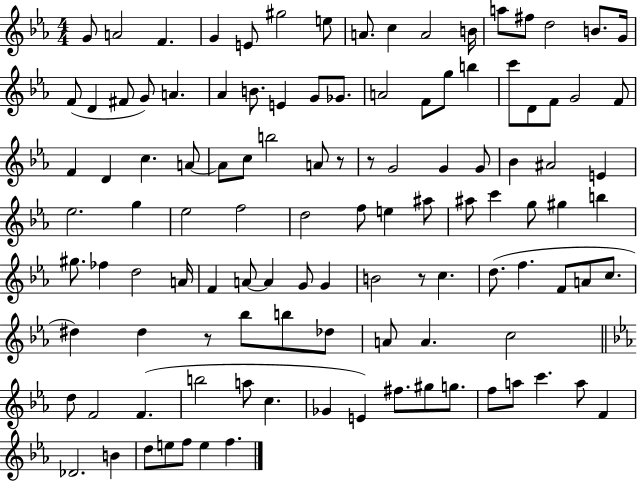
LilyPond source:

{
  \clef treble
  \numericTimeSignature
  \time 4/4
  \key ees \major
  g'8 a'2 f'4. | g'4 e'8 gis''2 e''8 | a'8. c''4 a'2 b'16 | a''8 fis''8 d''2 b'8. g'16 | \break f'8( d'4 fis'8 g'8) a'4. | aes'4 b'8. e'4 g'8 ges'8. | a'2 f'8 g''8 b''4 | c'''8 d'8 f'8 g'2 f'8 | \break f'4 d'4 c''4. a'8~ | a'8 c''8 b''2 a'8 r8 | r8 g'2 g'4 g'8 | bes'4 ais'2 e'4 | \break ees''2. g''4 | ees''2 f''2 | d''2 f''8 e''4 ais''8 | ais''8 c'''4 g''8 gis''4 b''4 | \break gis''8. fes''4 d''2 a'16 | f'4 a'8~ a'4 g'8 g'4 | b'2 r8 c''4. | d''8.( f''4. f'8 a'8 c''8. | \break dis''4) dis''4 r8 bes''8 b''8 des''8 | a'8 a'4. c''2 | \bar "||" \break \key c \minor d''8 f'2 f'4.( | b''2 a''8 c''4. | ges'4 e'4) fis''8. gis''8 g''8. | f''8 a''8 c'''4. a''8 f'4 | \break des'2. b'4 | d''8 e''8 f''8 e''4 f''4. | \bar "|."
}